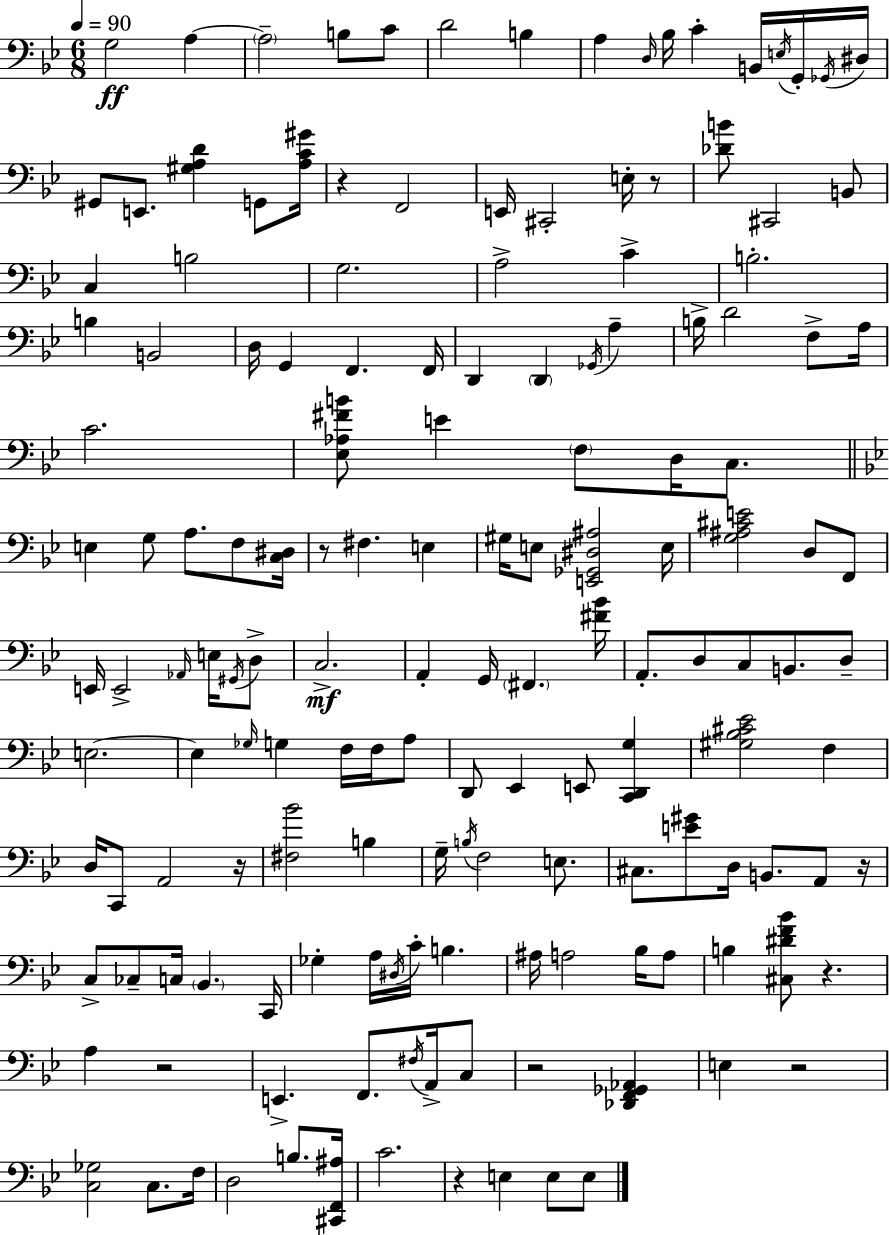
X:1
T:
M:6/8
L:1/8
Q:1/4=90
K:Gm clef=bass
!ff!G,4 A,2- | !tenuto!A,4 =B, C | D4 =B,2 | A,2 {D,/2} B,/2 .C2 =B,,/2 {/=E,/2} .G,,/2 {/_G,,/2} ^D,/2 |
^G,, =E,,3/2 [^G,A,D]2 =G,, [A,C^G]/2 | z2 F,,4 | =E,,/2 .^C,,4 .=E,/2 z | [_D=B] ^C,,4 =B,, |
C,2 =B,4 | G,6 | !accent!A,4 !accent!C2 | .=B,6 |
=B,2 =B,,4 | D,/2 G,,2 F,,3 F,,/2 | D,,2 D,,2 {/_G,,/2} !tenuto!A,2 | !accent!=B,/2 D4 !accent!F, A,/2 |
C6 | [E,_A,^F=B] =E2 =F, D,/2 C,3/2 ||
K:Bb clef=bass
=E,2 G, A,3/2 F, [C,^D,]/2 | z ^F,3 =E,2 | ^G,/2 =E, [=E,,_G,,^D,^A,]4 =E,/2 | [G,^A,^C=E]4 D, F,, |
=E,,/2 !accent!=E,,4 {_A,,/2} =E,/2 {/^G,,/2} !accent!D, | !mf!!accent!C,6 | .A,,2 G,,/2 ^F,,3 [^FB]/2 | .A,,3/2 D, C, =B,,3/2 !tenuto!D, |
=E,6- | =E,2 {_G,/2} =G,2 F,/2 F,/2 A, | D,, E,,2 =E,, [C,,D,,G,]2 | [^G,B,^CE]4 F,2 |
D,/2 C,, A,,4 z/2 | [^F,B]4 =B,2 | !tenuto!G,/2 {/=B,/2} F,4 =E,3/2 | ^C,3/2 [=E^G] D,/2 =B,,3/2 A,, z/2 |
!accent!C, !tenuto!_C, =C,/2 B,,3 =C,,/2 | ._G,2 A,/2 {/^D,/2} .C/2 =B,3 | ^A,/2 =A,4 B,/2 =A, | =B,2 [^C,^DF_B] z3 |
A,2 z4 | !accent!=E,,3 F,,3/2 {/^F,/2} !accent!A,,/2 C, | z4 [_D,,F,,_G,,_A,,]2 | =E,2 z4 |
[C,_G,]4 C,3/2 F,/2 | D,4 =B,3/2 [^C,,F,,^A,]/2 | C6 | z2 =E,2 =E, =E, |]